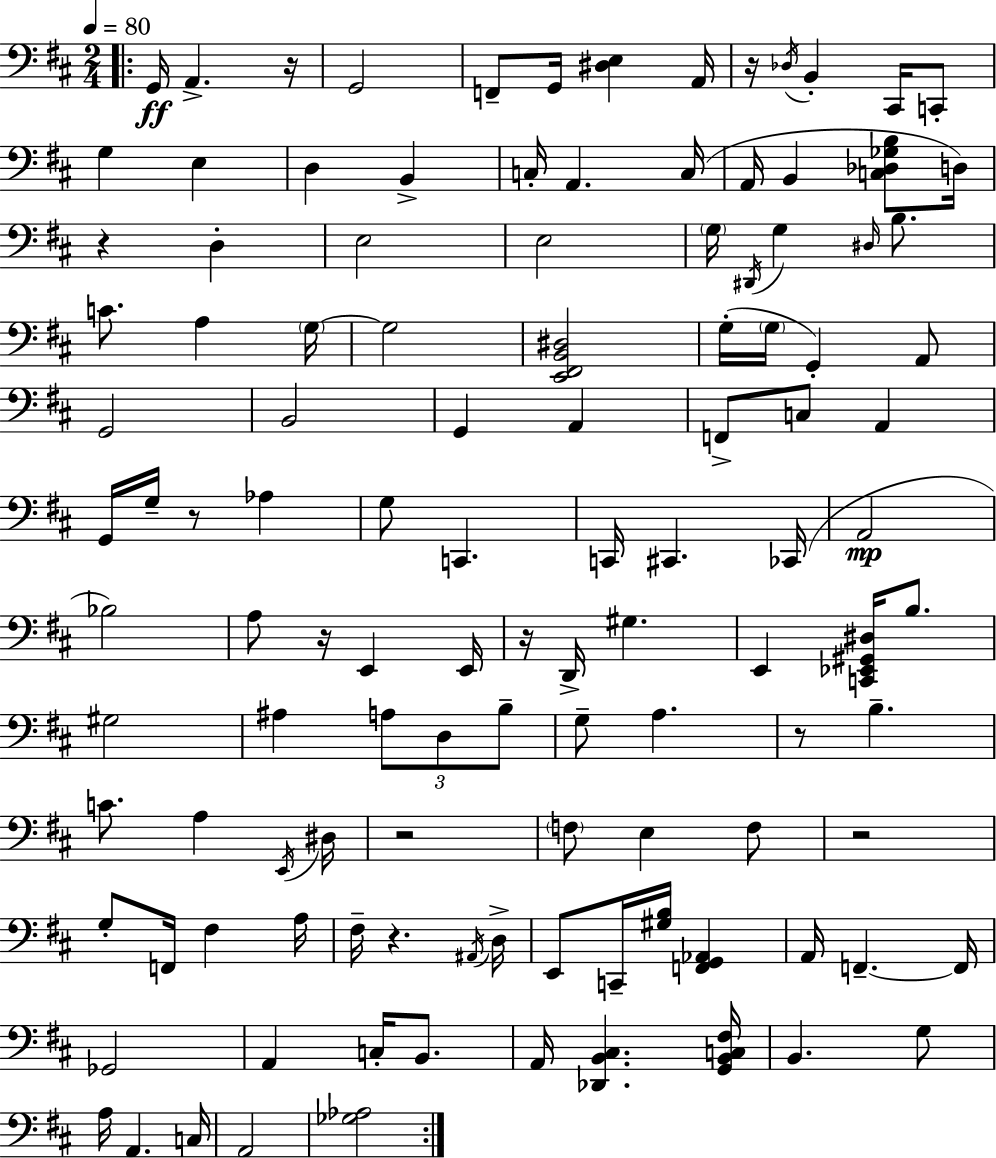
G2/s A2/q. R/s G2/h F2/e G2/s [D#3,E3]/q A2/s R/s {Db3/s} B2/q C#2/s C2/e G3/q E3/q D3/q B2/q C3/s A2/q. C3/s A2/s B2/q [C3,Db3,Gb3,B3]/e D3/s R/q D3/q E3/h E3/h G3/s {D#2/s} G3/q {D#3/s} B3/e. C4/e. A3/q G3/s G3/h [E2,F#2,B2,D#3]/h G3/s G3/s G2/q A2/e G2/h B2/h G2/q A2/q F2/e C3/e A2/q G2/s G3/s R/e Ab3/q G3/e C2/q. C2/s C#2/q. Cb2/s A2/h Bb3/h A3/e R/s E2/q E2/s R/s D2/s G#3/q. E2/q [C2,Eb2,G#2,D#3]/s B3/e. G#3/h A#3/q 3(A3/e D3/e B3/e) G3/e A3/q. R/e B3/q. C4/e. A3/q {E2/s} D#3/s R/h F3/e E3/q F3/e R/h G3/e F2/s F#3/q A3/s F#3/s R/q. {A#2/s} D3/s E2/e C2/s [G#3,B3]/s [F2,G2,Ab2]/q A2/s F2/q. F2/s Gb2/h A2/q C3/s B2/e. A2/s [Db2,B2,C#3]/q. [G2,B2,C3,F#3]/s B2/q. G3/e A3/s A2/q. C3/s A2/h [Gb3,Ab3]/h